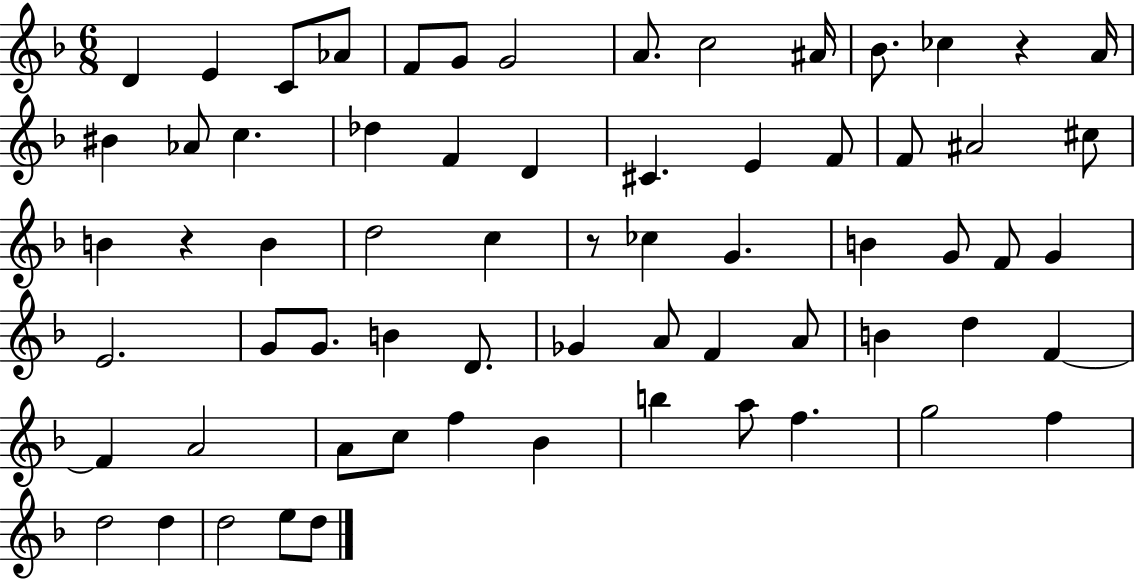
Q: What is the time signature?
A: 6/8